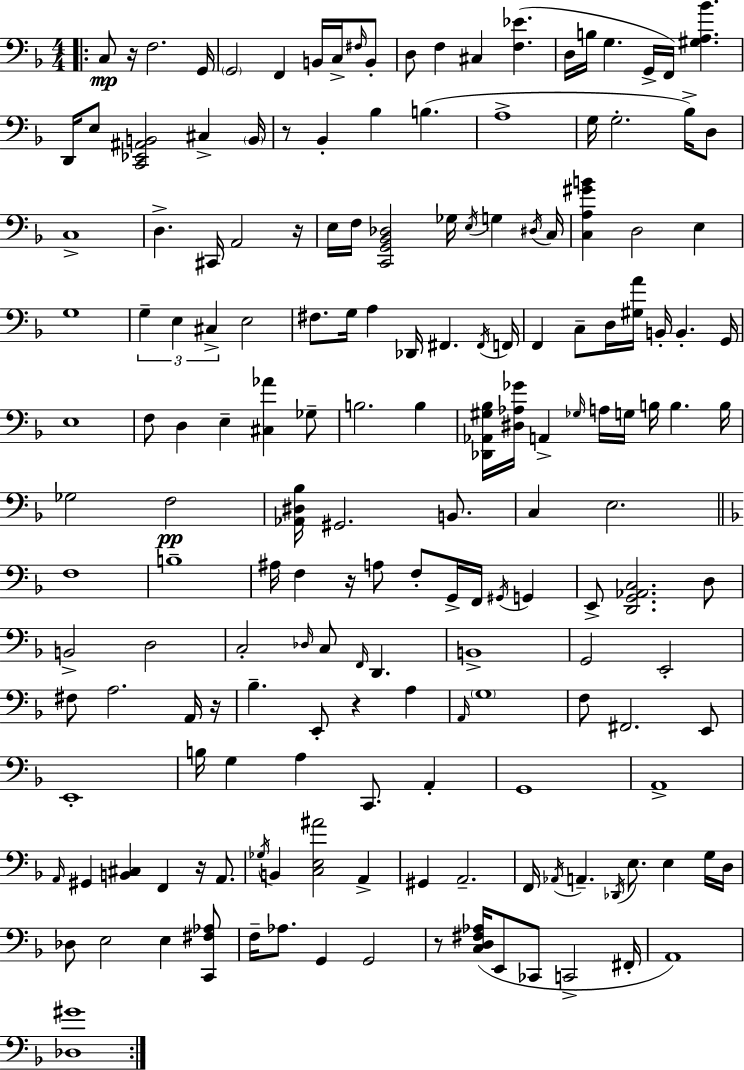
C3/e R/s F3/h. G2/s G2/h F2/q B2/s C3/s {F#3/s} B2/e D3/e F3/q C#3/q [F3,Eb4]/q. D3/s B3/s G3/q. G2/s F2/s [G#3,A3,Bb4]/q. D2/s E3/e [C2,Eb2,A#2,B2]/h C#3/q B2/s R/e Bb2/q Bb3/q B3/q. A3/w G3/s G3/h. Bb3/s D3/e C3/w D3/q. C#2/s A2/h R/s E3/s F3/s [C2,G2,Bb2,Db3]/h Gb3/s {E3/s} G3/q {D#3/s} C3/s [C3,A3,G#4,B4]/q D3/h E3/q G3/w 3(G3/q E3/q C#3/q) E3/h F#3/e. G3/s A3/q Db2/s F#2/q. {F#2/s} F2/s F2/q C3/e D3/s [G#3,A4]/s B2/s B2/q. G2/s E3/w F3/e D3/q E3/q [C#3,Ab4]/q Gb3/e B3/h. B3/q [Db2,Ab2,G#3,Bb3]/s [D#3,Ab3,Gb4]/s A2/q {Gb3/s} A3/s G3/s B3/s B3/q. B3/s Gb3/h F3/h [Ab2,D#3,Bb3]/s G#2/h. B2/e. C3/q E3/h. F3/w B3/w A#3/s F3/q R/s A3/e F3/e G2/s F2/s {G#2/s} G2/q E2/e [D2,G2,Ab2,C3]/h. D3/e B2/h D3/h C3/h {Db3/s} C3/e {F2/s} D2/q. B2/w G2/h E2/h F#3/e A3/h. A2/s R/s Bb3/q. E2/e R/q A3/q {A2/s} G3/w F3/e F#2/h. E2/e E2/w B3/s G3/q A3/q C2/e. A2/q G2/w A2/w {A2/s} G#2/q [B2,C#3]/q F2/q R/s A2/e. {Gb3/s} B2/q [C3,E3,A#4]/h A2/q G#2/q A2/h. F2/s {Ab2/s} A2/q. {Db2/s} E3/e. E3/q G3/s D3/s Db3/e E3/h E3/q [C2,F#3,Ab3]/e F3/s Ab3/e. G2/q G2/h R/e [C3,D3,F#3,Ab3]/s E2/e Cb2/e C2/h F#2/s A2/w [Db3,G#4]/w